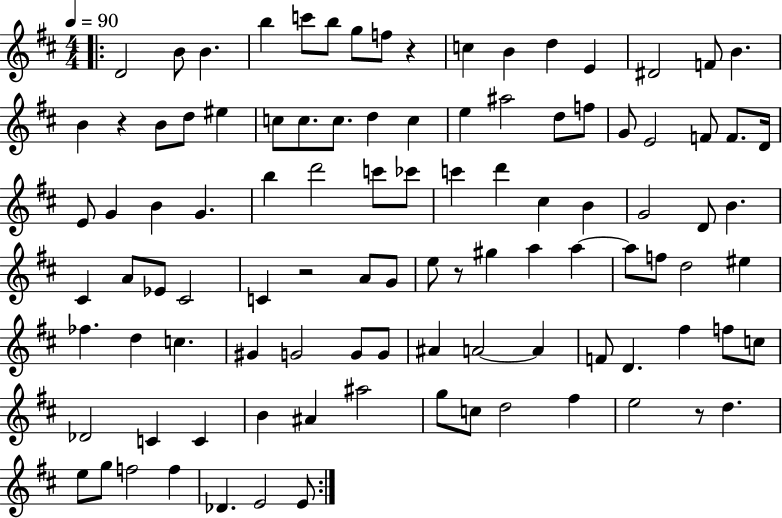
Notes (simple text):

D4/h B4/e B4/q. B5/q C6/e B5/e G5/e F5/e R/q C5/q B4/q D5/q E4/q D#4/h F4/e B4/q. B4/q R/q B4/e D5/e E#5/q C5/e C5/e. C5/e. D5/q C5/q E5/q A#5/h D5/e F5/e G4/e E4/h F4/e F4/e. D4/s E4/e G4/q B4/q G4/q. B5/q D6/h C6/e Cb6/e C6/q D6/q C#5/q B4/q G4/h D4/e B4/q. C#4/q A4/e Eb4/e C#4/h C4/q R/h A4/e G4/e E5/e R/e G#5/q A5/q A5/q A5/e F5/e D5/h E#5/q Fb5/q. D5/q C5/q. G#4/q G4/h G4/e G4/e A#4/q A4/h A4/q F4/e D4/q. F#5/q F5/e C5/e Db4/h C4/q C4/q B4/q A#4/q A#5/h G5/e C5/e D5/h F#5/q E5/h R/e D5/q. E5/e G5/e F5/h F5/q Db4/q. E4/h E4/e